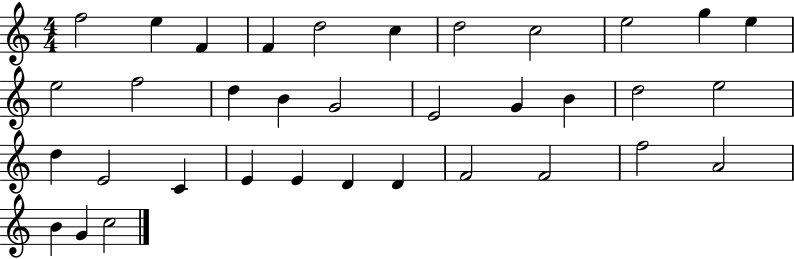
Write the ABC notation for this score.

X:1
T:
M:4/4
L:1/8
K:C
f4 e2 F2 | F2 d4 c2 | d4 c4 | e4 g2 e2 |
e4 f4 | d2 B2 G4 | E4 G2 B2 | d4 e4 |
d2 E4 C2 | E2 E2 D2 D2 | F4 F4 | f4 A4 |
B2 G2 c4 |]